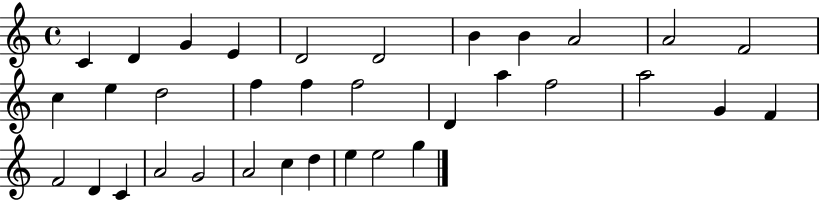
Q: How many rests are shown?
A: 0